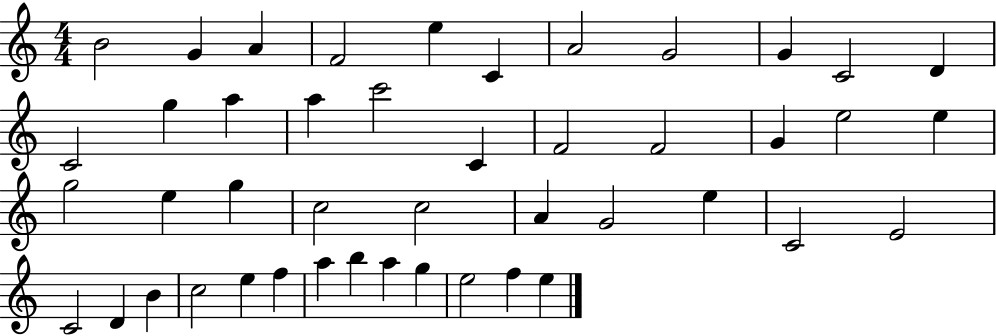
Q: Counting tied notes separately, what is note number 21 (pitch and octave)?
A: E5